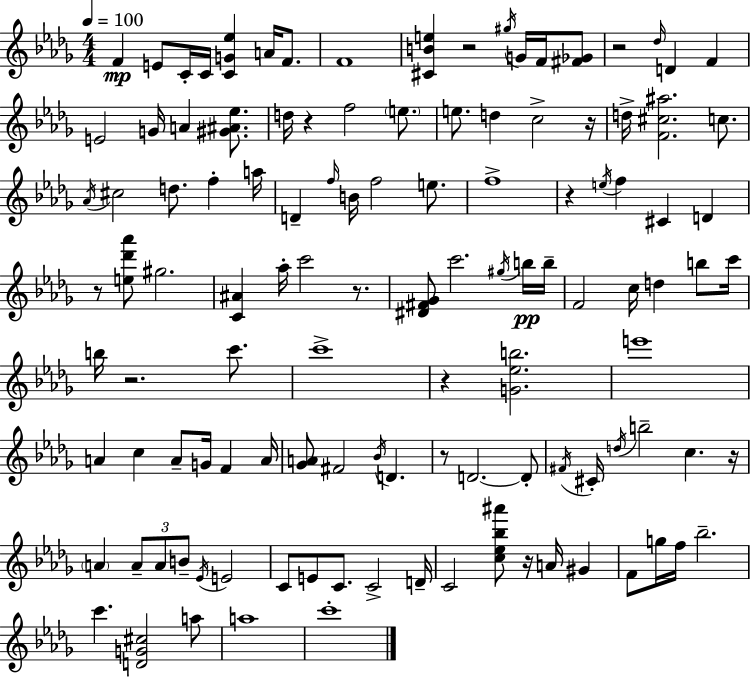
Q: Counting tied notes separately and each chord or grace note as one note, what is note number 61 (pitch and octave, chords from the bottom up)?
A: C6